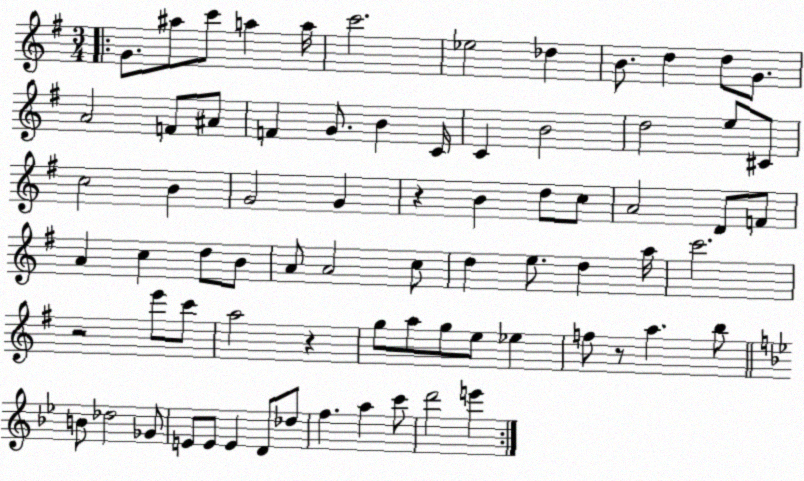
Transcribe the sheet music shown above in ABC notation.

X:1
T:
M:3/4
L:1/8
K:G
|: G3/2 ^a c' =a2 =a/2 | c'6 | _e4 _d2 | B3/2 d2 d G3/2 |
A4 =F ^A | =F2 G3/2 B2 C/2 | C2 B4 | d4 e ^C |
c4 B2 | G4 G2 | z2 B2 d c | A4 D =F |
A2 c2 d B | A A4 c | d2 e3/2 d2 a/2 | c'6 |
z4 e' c' | a4 z2 | g a g e _e2 | =f z a3 b ||
K:Bb
=B _d4 _G | =E =E =E2 D _d | f3 a2 c' | d'4 =e'2 :|